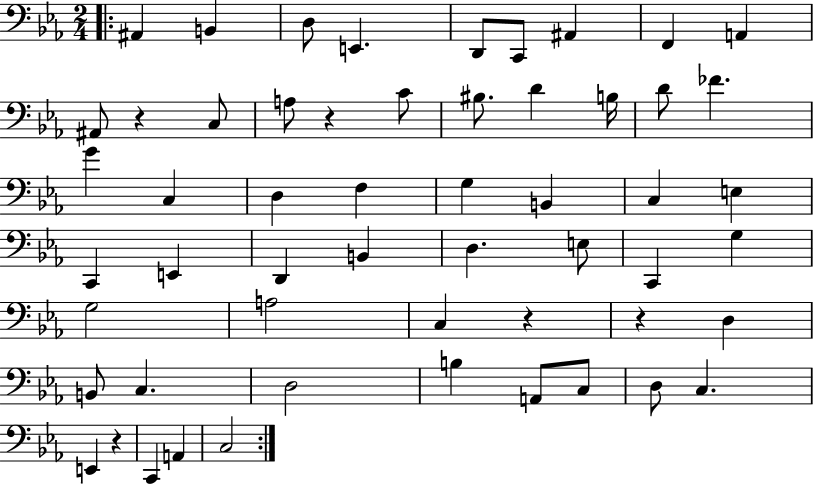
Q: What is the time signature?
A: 2/4